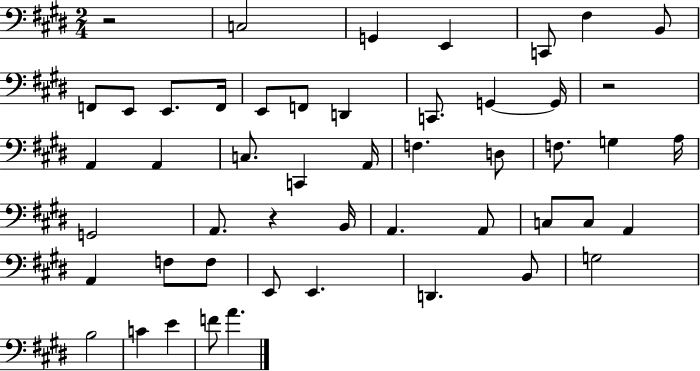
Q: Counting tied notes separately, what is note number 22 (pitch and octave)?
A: F3